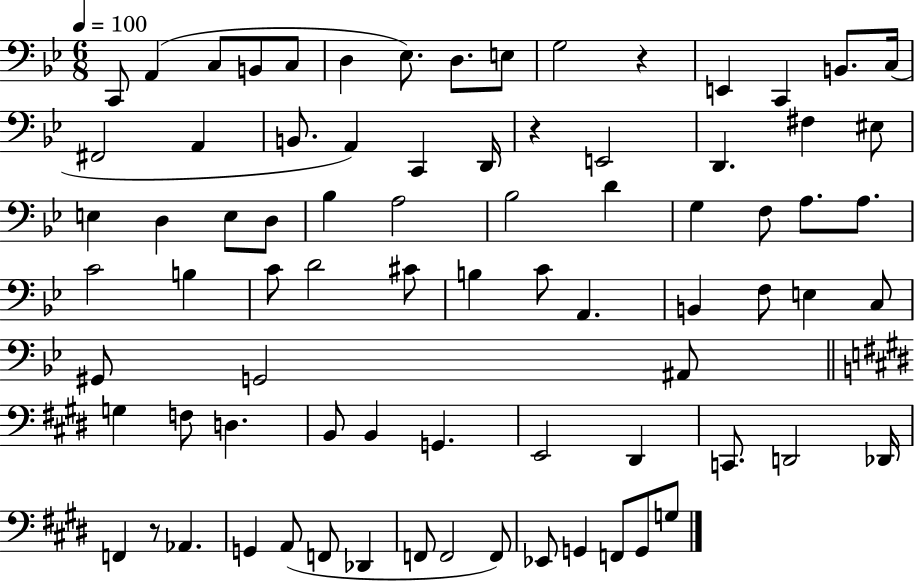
C2/e A2/q C3/e B2/e C3/e D3/q Eb3/e. D3/e. E3/e G3/h R/q E2/q C2/q B2/e. C3/s F#2/h A2/q B2/e. A2/q C2/q D2/s R/q E2/h D2/q. F#3/q E#3/e E3/q D3/q E3/e D3/e Bb3/q A3/h Bb3/h D4/q G3/q F3/e A3/e. A3/e. C4/h B3/q C4/e D4/h C#4/e B3/q C4/e A2/q. B2/q F3/e E3/q C3/e G#2/e G2/h A#2/e G3/q F3/e D3/q. B2/e B2/q G2/q. E2/h D#2/q C2/e. D2/h Db2/s F2/q R/e Ab2/q. G2/q A2/e F2/e Db2/q F2/e F2/h F2/e Eb2/e G2/q F2/e G2/e G3/e